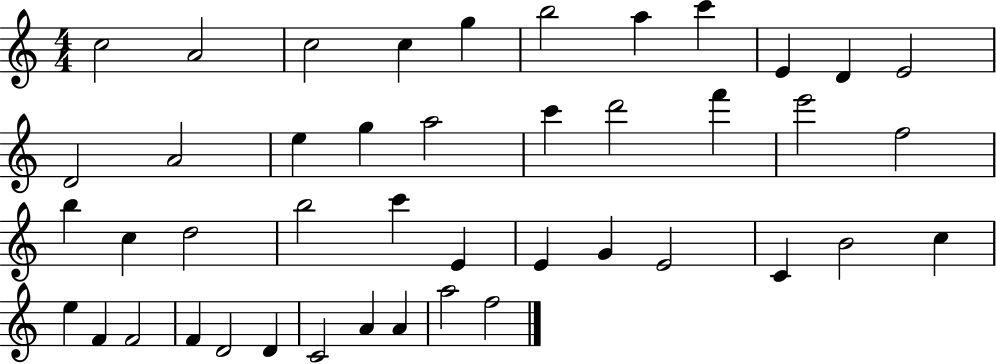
{
  \clef treble
  \numericTimeSignature
  \time 4/4
  \key c \major
  c''2 a'2 | c''2 c''4 g''4 | b''2 a''4 c'''4 | e'4 d'4 e'2 | \break d'2 a'2 | e''4 g''4 a''2 | c'''4 d'''2 f'''4 | e'''2 f''2 | \break b''4 c''4 d''2 | b''2 c'''4 e'4 | e'4 g'4 e'2 | c'4 b'2 c''4 | \break e''4 f'4 f'2 | f'4 d'2 d'4 | c'2 a'4 a'4 | a''2 f''2 | \break \bar "|."
}